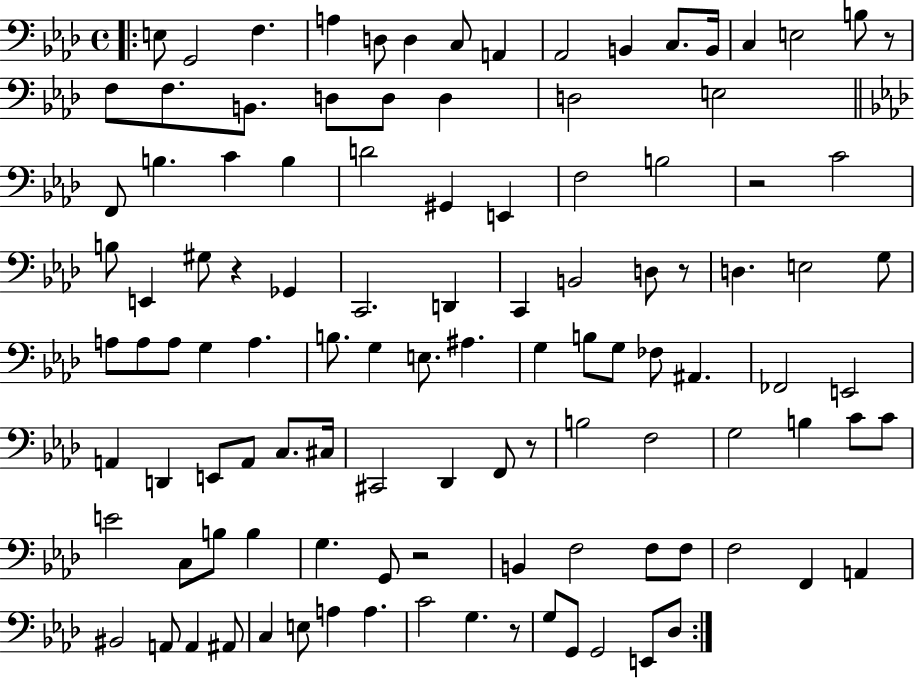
X:1
T:
M:C
L:1/8
K:Ab clef=bass
|: =E, G,,4 F,3 | =A,2 =D, =D,2 C, =A,,2 | A,,4 =B,,2 C,3/2 =B,,/2 | C,2 =E,4 =B, z |
F, F,3/2 =B,,3/2 =D, =D, =D,2 | =D,4 =E,4 ||
K:Ab clef=bass
F,, =B,3 C2 =B,2 | =D4 ^G,,2 =E,,2 | F,4 =B,4 | z4 C4 |
=B, =E,,2 ^G, z2 _G,,2 | C,,6 =D,,2 | C,,2 =B,,4 =D, z | =D,3 =E,4 G, |
=A, =A, =A, G,2 =A,3 | =B,3/2 G,2 =E,3/2 ^A,3 | G,2 =B, G, _F, ^A,,3 | _F,,4 =E,,4 |
=A,,2 =D,,2 =E,, =A,, C,3/2 ^C,/2 | ^C,,4 D,,2 F,, z | =B,4 F,4 | G,4 =B,2 C C |
=E4 C, =B, =B,2 | G,3 G,, z4 | =B,,2 F,4 F, F, | F,4 F,,2 =A,,2 |
^B,,4 =A,, =A,,2 ^A,, | C,2 =E, =A,2 =A,3 | C4 G,3 z | G, G,, G,,4 =E,, D, :|